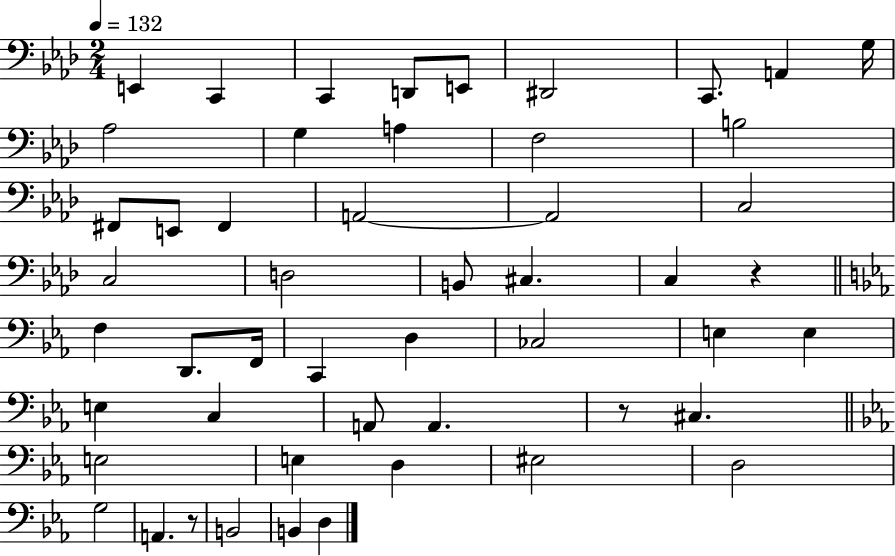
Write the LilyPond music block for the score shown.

{
  \clef bass
  \numericTimeSignature
  \time 2/4
  \key aes \major
  \tempo 4 = 132
  e,4 c,4 | c,4 d,8 e,8 | dis,2 | c,8. a,4 g16 | \break aes2 | g4 a4 | f2 | b2 | \break fis,8 e,8 fis,4 | a,2~ | a,2 | c2 | \break c2 | d2 | b,8 cis4. | c4 r4 | \break \bar "||" \break \key ees \major f4 d,8. f,16 | c,4 d4 | ces2 | e4 e4 | \break e4 c4 | a,8 a,4. | r8 cis4. | \bar "||" \break \key ees \major e2 | e4 d4 | eis2 | d2 | \break g2 | a,4. r8 | b,2 | b,4 d4 | \break \bar "|."
}